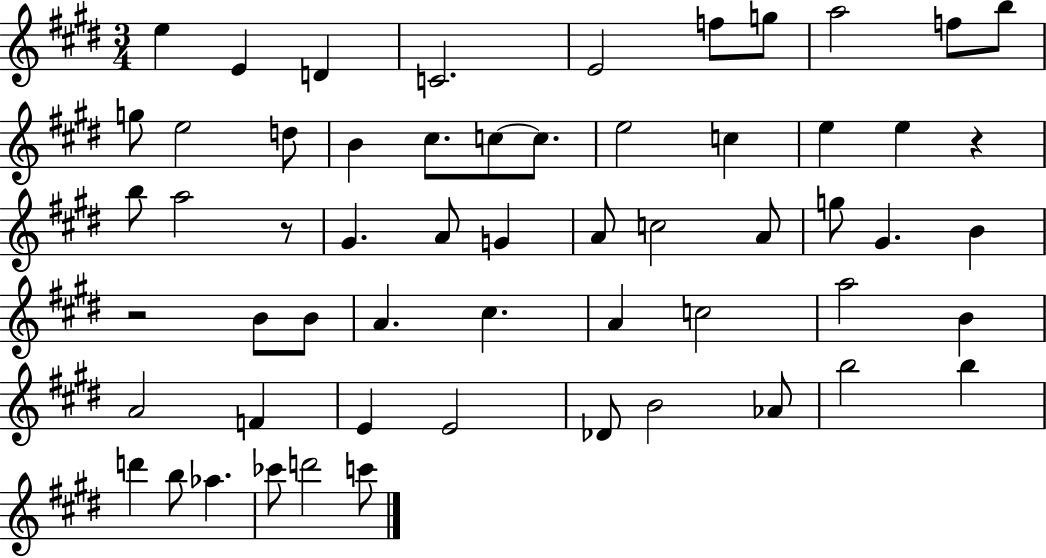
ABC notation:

X:1
T:
M:3/4
L:1/8
K:E
e2 E2 =D2 | =C6 | E4 =f =g | a4 =f b |
=g e4 =d | B2 c3/2 =c- =c3/2 | e4 =c2 | e2 e2 z2 |
b a4 z | G3 A =G2 | A =c4 A | =g ^G3 B2 |
z4 B B | A3 c3 | A2 =c4 | a4 B2 |
A4 =F2 | E2 E4 | _D B4 _A | b4 b2 |
=d'2 b _a3 | _c' =d'4 =c' |]